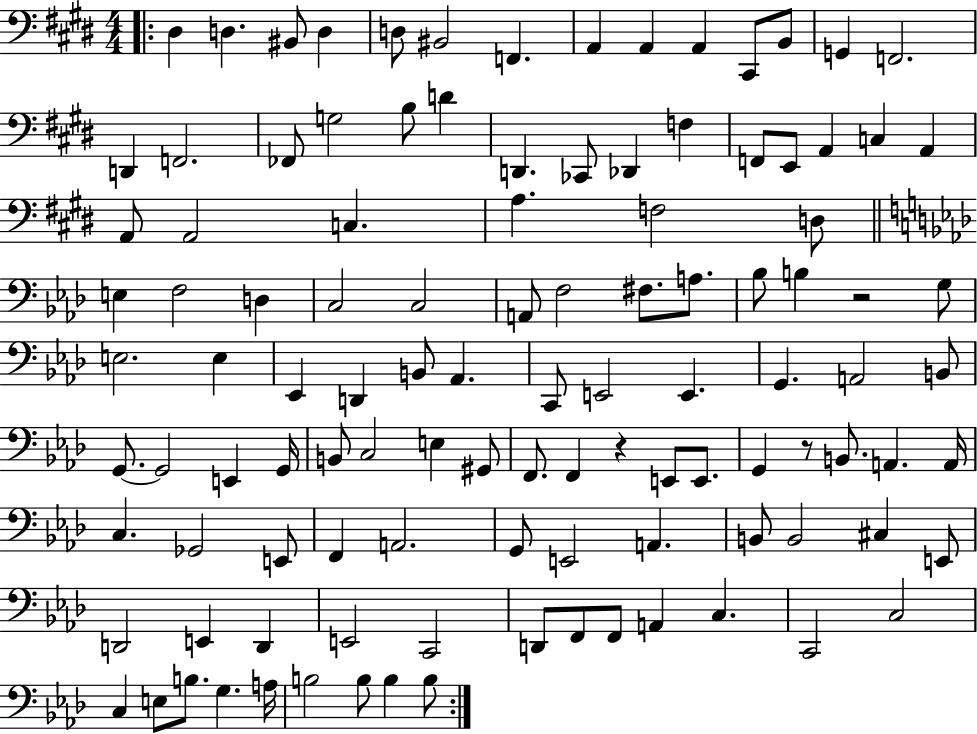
D#3/q D3/q. B#2/e D3/q D3/e B#2/h F2/q. A2/q A2/q A2/q C#2/e B2/e G2/q F2/h. D2/q F2/h. Fb2/e G3/h B3/e D4/q D2/q. Cb2/e Db2/q F3/q F2/e E2/e A2/q C3/q A2/q A2/e A2/h C3/q. A3/q. F3/h D3/e E3/q F3/h D3/q C3/h C3/h A2/e F3/h F#3/e. A3/e. Bb3/e B3/q R/h G3/e E3/h. E3/q Eb2/q D2/q B2/e Ab2/q. C2/e E2/h E2/q. G2/q. A2/h B2/e G2/e. G2/h E2/q G2/s B2/e C3/h E3/q G#2/e F2/e. F2/q R/q E2/e E2/e. G2/q R/e B2/e. A2/q. A2/s C3/q. Gb2/h E2/e F2/q A2/h. G2/e E2/h A2/q. B2/e B2/h C#3/q E2/e D2/h E2/q D2/q E2/h C2/h D2/e F2/e F2/e A2/q C3/q. C2/h C3/h C3/q E3/e B3/e. G3/q. A3/s B3/h B3/e B3/q B3/e